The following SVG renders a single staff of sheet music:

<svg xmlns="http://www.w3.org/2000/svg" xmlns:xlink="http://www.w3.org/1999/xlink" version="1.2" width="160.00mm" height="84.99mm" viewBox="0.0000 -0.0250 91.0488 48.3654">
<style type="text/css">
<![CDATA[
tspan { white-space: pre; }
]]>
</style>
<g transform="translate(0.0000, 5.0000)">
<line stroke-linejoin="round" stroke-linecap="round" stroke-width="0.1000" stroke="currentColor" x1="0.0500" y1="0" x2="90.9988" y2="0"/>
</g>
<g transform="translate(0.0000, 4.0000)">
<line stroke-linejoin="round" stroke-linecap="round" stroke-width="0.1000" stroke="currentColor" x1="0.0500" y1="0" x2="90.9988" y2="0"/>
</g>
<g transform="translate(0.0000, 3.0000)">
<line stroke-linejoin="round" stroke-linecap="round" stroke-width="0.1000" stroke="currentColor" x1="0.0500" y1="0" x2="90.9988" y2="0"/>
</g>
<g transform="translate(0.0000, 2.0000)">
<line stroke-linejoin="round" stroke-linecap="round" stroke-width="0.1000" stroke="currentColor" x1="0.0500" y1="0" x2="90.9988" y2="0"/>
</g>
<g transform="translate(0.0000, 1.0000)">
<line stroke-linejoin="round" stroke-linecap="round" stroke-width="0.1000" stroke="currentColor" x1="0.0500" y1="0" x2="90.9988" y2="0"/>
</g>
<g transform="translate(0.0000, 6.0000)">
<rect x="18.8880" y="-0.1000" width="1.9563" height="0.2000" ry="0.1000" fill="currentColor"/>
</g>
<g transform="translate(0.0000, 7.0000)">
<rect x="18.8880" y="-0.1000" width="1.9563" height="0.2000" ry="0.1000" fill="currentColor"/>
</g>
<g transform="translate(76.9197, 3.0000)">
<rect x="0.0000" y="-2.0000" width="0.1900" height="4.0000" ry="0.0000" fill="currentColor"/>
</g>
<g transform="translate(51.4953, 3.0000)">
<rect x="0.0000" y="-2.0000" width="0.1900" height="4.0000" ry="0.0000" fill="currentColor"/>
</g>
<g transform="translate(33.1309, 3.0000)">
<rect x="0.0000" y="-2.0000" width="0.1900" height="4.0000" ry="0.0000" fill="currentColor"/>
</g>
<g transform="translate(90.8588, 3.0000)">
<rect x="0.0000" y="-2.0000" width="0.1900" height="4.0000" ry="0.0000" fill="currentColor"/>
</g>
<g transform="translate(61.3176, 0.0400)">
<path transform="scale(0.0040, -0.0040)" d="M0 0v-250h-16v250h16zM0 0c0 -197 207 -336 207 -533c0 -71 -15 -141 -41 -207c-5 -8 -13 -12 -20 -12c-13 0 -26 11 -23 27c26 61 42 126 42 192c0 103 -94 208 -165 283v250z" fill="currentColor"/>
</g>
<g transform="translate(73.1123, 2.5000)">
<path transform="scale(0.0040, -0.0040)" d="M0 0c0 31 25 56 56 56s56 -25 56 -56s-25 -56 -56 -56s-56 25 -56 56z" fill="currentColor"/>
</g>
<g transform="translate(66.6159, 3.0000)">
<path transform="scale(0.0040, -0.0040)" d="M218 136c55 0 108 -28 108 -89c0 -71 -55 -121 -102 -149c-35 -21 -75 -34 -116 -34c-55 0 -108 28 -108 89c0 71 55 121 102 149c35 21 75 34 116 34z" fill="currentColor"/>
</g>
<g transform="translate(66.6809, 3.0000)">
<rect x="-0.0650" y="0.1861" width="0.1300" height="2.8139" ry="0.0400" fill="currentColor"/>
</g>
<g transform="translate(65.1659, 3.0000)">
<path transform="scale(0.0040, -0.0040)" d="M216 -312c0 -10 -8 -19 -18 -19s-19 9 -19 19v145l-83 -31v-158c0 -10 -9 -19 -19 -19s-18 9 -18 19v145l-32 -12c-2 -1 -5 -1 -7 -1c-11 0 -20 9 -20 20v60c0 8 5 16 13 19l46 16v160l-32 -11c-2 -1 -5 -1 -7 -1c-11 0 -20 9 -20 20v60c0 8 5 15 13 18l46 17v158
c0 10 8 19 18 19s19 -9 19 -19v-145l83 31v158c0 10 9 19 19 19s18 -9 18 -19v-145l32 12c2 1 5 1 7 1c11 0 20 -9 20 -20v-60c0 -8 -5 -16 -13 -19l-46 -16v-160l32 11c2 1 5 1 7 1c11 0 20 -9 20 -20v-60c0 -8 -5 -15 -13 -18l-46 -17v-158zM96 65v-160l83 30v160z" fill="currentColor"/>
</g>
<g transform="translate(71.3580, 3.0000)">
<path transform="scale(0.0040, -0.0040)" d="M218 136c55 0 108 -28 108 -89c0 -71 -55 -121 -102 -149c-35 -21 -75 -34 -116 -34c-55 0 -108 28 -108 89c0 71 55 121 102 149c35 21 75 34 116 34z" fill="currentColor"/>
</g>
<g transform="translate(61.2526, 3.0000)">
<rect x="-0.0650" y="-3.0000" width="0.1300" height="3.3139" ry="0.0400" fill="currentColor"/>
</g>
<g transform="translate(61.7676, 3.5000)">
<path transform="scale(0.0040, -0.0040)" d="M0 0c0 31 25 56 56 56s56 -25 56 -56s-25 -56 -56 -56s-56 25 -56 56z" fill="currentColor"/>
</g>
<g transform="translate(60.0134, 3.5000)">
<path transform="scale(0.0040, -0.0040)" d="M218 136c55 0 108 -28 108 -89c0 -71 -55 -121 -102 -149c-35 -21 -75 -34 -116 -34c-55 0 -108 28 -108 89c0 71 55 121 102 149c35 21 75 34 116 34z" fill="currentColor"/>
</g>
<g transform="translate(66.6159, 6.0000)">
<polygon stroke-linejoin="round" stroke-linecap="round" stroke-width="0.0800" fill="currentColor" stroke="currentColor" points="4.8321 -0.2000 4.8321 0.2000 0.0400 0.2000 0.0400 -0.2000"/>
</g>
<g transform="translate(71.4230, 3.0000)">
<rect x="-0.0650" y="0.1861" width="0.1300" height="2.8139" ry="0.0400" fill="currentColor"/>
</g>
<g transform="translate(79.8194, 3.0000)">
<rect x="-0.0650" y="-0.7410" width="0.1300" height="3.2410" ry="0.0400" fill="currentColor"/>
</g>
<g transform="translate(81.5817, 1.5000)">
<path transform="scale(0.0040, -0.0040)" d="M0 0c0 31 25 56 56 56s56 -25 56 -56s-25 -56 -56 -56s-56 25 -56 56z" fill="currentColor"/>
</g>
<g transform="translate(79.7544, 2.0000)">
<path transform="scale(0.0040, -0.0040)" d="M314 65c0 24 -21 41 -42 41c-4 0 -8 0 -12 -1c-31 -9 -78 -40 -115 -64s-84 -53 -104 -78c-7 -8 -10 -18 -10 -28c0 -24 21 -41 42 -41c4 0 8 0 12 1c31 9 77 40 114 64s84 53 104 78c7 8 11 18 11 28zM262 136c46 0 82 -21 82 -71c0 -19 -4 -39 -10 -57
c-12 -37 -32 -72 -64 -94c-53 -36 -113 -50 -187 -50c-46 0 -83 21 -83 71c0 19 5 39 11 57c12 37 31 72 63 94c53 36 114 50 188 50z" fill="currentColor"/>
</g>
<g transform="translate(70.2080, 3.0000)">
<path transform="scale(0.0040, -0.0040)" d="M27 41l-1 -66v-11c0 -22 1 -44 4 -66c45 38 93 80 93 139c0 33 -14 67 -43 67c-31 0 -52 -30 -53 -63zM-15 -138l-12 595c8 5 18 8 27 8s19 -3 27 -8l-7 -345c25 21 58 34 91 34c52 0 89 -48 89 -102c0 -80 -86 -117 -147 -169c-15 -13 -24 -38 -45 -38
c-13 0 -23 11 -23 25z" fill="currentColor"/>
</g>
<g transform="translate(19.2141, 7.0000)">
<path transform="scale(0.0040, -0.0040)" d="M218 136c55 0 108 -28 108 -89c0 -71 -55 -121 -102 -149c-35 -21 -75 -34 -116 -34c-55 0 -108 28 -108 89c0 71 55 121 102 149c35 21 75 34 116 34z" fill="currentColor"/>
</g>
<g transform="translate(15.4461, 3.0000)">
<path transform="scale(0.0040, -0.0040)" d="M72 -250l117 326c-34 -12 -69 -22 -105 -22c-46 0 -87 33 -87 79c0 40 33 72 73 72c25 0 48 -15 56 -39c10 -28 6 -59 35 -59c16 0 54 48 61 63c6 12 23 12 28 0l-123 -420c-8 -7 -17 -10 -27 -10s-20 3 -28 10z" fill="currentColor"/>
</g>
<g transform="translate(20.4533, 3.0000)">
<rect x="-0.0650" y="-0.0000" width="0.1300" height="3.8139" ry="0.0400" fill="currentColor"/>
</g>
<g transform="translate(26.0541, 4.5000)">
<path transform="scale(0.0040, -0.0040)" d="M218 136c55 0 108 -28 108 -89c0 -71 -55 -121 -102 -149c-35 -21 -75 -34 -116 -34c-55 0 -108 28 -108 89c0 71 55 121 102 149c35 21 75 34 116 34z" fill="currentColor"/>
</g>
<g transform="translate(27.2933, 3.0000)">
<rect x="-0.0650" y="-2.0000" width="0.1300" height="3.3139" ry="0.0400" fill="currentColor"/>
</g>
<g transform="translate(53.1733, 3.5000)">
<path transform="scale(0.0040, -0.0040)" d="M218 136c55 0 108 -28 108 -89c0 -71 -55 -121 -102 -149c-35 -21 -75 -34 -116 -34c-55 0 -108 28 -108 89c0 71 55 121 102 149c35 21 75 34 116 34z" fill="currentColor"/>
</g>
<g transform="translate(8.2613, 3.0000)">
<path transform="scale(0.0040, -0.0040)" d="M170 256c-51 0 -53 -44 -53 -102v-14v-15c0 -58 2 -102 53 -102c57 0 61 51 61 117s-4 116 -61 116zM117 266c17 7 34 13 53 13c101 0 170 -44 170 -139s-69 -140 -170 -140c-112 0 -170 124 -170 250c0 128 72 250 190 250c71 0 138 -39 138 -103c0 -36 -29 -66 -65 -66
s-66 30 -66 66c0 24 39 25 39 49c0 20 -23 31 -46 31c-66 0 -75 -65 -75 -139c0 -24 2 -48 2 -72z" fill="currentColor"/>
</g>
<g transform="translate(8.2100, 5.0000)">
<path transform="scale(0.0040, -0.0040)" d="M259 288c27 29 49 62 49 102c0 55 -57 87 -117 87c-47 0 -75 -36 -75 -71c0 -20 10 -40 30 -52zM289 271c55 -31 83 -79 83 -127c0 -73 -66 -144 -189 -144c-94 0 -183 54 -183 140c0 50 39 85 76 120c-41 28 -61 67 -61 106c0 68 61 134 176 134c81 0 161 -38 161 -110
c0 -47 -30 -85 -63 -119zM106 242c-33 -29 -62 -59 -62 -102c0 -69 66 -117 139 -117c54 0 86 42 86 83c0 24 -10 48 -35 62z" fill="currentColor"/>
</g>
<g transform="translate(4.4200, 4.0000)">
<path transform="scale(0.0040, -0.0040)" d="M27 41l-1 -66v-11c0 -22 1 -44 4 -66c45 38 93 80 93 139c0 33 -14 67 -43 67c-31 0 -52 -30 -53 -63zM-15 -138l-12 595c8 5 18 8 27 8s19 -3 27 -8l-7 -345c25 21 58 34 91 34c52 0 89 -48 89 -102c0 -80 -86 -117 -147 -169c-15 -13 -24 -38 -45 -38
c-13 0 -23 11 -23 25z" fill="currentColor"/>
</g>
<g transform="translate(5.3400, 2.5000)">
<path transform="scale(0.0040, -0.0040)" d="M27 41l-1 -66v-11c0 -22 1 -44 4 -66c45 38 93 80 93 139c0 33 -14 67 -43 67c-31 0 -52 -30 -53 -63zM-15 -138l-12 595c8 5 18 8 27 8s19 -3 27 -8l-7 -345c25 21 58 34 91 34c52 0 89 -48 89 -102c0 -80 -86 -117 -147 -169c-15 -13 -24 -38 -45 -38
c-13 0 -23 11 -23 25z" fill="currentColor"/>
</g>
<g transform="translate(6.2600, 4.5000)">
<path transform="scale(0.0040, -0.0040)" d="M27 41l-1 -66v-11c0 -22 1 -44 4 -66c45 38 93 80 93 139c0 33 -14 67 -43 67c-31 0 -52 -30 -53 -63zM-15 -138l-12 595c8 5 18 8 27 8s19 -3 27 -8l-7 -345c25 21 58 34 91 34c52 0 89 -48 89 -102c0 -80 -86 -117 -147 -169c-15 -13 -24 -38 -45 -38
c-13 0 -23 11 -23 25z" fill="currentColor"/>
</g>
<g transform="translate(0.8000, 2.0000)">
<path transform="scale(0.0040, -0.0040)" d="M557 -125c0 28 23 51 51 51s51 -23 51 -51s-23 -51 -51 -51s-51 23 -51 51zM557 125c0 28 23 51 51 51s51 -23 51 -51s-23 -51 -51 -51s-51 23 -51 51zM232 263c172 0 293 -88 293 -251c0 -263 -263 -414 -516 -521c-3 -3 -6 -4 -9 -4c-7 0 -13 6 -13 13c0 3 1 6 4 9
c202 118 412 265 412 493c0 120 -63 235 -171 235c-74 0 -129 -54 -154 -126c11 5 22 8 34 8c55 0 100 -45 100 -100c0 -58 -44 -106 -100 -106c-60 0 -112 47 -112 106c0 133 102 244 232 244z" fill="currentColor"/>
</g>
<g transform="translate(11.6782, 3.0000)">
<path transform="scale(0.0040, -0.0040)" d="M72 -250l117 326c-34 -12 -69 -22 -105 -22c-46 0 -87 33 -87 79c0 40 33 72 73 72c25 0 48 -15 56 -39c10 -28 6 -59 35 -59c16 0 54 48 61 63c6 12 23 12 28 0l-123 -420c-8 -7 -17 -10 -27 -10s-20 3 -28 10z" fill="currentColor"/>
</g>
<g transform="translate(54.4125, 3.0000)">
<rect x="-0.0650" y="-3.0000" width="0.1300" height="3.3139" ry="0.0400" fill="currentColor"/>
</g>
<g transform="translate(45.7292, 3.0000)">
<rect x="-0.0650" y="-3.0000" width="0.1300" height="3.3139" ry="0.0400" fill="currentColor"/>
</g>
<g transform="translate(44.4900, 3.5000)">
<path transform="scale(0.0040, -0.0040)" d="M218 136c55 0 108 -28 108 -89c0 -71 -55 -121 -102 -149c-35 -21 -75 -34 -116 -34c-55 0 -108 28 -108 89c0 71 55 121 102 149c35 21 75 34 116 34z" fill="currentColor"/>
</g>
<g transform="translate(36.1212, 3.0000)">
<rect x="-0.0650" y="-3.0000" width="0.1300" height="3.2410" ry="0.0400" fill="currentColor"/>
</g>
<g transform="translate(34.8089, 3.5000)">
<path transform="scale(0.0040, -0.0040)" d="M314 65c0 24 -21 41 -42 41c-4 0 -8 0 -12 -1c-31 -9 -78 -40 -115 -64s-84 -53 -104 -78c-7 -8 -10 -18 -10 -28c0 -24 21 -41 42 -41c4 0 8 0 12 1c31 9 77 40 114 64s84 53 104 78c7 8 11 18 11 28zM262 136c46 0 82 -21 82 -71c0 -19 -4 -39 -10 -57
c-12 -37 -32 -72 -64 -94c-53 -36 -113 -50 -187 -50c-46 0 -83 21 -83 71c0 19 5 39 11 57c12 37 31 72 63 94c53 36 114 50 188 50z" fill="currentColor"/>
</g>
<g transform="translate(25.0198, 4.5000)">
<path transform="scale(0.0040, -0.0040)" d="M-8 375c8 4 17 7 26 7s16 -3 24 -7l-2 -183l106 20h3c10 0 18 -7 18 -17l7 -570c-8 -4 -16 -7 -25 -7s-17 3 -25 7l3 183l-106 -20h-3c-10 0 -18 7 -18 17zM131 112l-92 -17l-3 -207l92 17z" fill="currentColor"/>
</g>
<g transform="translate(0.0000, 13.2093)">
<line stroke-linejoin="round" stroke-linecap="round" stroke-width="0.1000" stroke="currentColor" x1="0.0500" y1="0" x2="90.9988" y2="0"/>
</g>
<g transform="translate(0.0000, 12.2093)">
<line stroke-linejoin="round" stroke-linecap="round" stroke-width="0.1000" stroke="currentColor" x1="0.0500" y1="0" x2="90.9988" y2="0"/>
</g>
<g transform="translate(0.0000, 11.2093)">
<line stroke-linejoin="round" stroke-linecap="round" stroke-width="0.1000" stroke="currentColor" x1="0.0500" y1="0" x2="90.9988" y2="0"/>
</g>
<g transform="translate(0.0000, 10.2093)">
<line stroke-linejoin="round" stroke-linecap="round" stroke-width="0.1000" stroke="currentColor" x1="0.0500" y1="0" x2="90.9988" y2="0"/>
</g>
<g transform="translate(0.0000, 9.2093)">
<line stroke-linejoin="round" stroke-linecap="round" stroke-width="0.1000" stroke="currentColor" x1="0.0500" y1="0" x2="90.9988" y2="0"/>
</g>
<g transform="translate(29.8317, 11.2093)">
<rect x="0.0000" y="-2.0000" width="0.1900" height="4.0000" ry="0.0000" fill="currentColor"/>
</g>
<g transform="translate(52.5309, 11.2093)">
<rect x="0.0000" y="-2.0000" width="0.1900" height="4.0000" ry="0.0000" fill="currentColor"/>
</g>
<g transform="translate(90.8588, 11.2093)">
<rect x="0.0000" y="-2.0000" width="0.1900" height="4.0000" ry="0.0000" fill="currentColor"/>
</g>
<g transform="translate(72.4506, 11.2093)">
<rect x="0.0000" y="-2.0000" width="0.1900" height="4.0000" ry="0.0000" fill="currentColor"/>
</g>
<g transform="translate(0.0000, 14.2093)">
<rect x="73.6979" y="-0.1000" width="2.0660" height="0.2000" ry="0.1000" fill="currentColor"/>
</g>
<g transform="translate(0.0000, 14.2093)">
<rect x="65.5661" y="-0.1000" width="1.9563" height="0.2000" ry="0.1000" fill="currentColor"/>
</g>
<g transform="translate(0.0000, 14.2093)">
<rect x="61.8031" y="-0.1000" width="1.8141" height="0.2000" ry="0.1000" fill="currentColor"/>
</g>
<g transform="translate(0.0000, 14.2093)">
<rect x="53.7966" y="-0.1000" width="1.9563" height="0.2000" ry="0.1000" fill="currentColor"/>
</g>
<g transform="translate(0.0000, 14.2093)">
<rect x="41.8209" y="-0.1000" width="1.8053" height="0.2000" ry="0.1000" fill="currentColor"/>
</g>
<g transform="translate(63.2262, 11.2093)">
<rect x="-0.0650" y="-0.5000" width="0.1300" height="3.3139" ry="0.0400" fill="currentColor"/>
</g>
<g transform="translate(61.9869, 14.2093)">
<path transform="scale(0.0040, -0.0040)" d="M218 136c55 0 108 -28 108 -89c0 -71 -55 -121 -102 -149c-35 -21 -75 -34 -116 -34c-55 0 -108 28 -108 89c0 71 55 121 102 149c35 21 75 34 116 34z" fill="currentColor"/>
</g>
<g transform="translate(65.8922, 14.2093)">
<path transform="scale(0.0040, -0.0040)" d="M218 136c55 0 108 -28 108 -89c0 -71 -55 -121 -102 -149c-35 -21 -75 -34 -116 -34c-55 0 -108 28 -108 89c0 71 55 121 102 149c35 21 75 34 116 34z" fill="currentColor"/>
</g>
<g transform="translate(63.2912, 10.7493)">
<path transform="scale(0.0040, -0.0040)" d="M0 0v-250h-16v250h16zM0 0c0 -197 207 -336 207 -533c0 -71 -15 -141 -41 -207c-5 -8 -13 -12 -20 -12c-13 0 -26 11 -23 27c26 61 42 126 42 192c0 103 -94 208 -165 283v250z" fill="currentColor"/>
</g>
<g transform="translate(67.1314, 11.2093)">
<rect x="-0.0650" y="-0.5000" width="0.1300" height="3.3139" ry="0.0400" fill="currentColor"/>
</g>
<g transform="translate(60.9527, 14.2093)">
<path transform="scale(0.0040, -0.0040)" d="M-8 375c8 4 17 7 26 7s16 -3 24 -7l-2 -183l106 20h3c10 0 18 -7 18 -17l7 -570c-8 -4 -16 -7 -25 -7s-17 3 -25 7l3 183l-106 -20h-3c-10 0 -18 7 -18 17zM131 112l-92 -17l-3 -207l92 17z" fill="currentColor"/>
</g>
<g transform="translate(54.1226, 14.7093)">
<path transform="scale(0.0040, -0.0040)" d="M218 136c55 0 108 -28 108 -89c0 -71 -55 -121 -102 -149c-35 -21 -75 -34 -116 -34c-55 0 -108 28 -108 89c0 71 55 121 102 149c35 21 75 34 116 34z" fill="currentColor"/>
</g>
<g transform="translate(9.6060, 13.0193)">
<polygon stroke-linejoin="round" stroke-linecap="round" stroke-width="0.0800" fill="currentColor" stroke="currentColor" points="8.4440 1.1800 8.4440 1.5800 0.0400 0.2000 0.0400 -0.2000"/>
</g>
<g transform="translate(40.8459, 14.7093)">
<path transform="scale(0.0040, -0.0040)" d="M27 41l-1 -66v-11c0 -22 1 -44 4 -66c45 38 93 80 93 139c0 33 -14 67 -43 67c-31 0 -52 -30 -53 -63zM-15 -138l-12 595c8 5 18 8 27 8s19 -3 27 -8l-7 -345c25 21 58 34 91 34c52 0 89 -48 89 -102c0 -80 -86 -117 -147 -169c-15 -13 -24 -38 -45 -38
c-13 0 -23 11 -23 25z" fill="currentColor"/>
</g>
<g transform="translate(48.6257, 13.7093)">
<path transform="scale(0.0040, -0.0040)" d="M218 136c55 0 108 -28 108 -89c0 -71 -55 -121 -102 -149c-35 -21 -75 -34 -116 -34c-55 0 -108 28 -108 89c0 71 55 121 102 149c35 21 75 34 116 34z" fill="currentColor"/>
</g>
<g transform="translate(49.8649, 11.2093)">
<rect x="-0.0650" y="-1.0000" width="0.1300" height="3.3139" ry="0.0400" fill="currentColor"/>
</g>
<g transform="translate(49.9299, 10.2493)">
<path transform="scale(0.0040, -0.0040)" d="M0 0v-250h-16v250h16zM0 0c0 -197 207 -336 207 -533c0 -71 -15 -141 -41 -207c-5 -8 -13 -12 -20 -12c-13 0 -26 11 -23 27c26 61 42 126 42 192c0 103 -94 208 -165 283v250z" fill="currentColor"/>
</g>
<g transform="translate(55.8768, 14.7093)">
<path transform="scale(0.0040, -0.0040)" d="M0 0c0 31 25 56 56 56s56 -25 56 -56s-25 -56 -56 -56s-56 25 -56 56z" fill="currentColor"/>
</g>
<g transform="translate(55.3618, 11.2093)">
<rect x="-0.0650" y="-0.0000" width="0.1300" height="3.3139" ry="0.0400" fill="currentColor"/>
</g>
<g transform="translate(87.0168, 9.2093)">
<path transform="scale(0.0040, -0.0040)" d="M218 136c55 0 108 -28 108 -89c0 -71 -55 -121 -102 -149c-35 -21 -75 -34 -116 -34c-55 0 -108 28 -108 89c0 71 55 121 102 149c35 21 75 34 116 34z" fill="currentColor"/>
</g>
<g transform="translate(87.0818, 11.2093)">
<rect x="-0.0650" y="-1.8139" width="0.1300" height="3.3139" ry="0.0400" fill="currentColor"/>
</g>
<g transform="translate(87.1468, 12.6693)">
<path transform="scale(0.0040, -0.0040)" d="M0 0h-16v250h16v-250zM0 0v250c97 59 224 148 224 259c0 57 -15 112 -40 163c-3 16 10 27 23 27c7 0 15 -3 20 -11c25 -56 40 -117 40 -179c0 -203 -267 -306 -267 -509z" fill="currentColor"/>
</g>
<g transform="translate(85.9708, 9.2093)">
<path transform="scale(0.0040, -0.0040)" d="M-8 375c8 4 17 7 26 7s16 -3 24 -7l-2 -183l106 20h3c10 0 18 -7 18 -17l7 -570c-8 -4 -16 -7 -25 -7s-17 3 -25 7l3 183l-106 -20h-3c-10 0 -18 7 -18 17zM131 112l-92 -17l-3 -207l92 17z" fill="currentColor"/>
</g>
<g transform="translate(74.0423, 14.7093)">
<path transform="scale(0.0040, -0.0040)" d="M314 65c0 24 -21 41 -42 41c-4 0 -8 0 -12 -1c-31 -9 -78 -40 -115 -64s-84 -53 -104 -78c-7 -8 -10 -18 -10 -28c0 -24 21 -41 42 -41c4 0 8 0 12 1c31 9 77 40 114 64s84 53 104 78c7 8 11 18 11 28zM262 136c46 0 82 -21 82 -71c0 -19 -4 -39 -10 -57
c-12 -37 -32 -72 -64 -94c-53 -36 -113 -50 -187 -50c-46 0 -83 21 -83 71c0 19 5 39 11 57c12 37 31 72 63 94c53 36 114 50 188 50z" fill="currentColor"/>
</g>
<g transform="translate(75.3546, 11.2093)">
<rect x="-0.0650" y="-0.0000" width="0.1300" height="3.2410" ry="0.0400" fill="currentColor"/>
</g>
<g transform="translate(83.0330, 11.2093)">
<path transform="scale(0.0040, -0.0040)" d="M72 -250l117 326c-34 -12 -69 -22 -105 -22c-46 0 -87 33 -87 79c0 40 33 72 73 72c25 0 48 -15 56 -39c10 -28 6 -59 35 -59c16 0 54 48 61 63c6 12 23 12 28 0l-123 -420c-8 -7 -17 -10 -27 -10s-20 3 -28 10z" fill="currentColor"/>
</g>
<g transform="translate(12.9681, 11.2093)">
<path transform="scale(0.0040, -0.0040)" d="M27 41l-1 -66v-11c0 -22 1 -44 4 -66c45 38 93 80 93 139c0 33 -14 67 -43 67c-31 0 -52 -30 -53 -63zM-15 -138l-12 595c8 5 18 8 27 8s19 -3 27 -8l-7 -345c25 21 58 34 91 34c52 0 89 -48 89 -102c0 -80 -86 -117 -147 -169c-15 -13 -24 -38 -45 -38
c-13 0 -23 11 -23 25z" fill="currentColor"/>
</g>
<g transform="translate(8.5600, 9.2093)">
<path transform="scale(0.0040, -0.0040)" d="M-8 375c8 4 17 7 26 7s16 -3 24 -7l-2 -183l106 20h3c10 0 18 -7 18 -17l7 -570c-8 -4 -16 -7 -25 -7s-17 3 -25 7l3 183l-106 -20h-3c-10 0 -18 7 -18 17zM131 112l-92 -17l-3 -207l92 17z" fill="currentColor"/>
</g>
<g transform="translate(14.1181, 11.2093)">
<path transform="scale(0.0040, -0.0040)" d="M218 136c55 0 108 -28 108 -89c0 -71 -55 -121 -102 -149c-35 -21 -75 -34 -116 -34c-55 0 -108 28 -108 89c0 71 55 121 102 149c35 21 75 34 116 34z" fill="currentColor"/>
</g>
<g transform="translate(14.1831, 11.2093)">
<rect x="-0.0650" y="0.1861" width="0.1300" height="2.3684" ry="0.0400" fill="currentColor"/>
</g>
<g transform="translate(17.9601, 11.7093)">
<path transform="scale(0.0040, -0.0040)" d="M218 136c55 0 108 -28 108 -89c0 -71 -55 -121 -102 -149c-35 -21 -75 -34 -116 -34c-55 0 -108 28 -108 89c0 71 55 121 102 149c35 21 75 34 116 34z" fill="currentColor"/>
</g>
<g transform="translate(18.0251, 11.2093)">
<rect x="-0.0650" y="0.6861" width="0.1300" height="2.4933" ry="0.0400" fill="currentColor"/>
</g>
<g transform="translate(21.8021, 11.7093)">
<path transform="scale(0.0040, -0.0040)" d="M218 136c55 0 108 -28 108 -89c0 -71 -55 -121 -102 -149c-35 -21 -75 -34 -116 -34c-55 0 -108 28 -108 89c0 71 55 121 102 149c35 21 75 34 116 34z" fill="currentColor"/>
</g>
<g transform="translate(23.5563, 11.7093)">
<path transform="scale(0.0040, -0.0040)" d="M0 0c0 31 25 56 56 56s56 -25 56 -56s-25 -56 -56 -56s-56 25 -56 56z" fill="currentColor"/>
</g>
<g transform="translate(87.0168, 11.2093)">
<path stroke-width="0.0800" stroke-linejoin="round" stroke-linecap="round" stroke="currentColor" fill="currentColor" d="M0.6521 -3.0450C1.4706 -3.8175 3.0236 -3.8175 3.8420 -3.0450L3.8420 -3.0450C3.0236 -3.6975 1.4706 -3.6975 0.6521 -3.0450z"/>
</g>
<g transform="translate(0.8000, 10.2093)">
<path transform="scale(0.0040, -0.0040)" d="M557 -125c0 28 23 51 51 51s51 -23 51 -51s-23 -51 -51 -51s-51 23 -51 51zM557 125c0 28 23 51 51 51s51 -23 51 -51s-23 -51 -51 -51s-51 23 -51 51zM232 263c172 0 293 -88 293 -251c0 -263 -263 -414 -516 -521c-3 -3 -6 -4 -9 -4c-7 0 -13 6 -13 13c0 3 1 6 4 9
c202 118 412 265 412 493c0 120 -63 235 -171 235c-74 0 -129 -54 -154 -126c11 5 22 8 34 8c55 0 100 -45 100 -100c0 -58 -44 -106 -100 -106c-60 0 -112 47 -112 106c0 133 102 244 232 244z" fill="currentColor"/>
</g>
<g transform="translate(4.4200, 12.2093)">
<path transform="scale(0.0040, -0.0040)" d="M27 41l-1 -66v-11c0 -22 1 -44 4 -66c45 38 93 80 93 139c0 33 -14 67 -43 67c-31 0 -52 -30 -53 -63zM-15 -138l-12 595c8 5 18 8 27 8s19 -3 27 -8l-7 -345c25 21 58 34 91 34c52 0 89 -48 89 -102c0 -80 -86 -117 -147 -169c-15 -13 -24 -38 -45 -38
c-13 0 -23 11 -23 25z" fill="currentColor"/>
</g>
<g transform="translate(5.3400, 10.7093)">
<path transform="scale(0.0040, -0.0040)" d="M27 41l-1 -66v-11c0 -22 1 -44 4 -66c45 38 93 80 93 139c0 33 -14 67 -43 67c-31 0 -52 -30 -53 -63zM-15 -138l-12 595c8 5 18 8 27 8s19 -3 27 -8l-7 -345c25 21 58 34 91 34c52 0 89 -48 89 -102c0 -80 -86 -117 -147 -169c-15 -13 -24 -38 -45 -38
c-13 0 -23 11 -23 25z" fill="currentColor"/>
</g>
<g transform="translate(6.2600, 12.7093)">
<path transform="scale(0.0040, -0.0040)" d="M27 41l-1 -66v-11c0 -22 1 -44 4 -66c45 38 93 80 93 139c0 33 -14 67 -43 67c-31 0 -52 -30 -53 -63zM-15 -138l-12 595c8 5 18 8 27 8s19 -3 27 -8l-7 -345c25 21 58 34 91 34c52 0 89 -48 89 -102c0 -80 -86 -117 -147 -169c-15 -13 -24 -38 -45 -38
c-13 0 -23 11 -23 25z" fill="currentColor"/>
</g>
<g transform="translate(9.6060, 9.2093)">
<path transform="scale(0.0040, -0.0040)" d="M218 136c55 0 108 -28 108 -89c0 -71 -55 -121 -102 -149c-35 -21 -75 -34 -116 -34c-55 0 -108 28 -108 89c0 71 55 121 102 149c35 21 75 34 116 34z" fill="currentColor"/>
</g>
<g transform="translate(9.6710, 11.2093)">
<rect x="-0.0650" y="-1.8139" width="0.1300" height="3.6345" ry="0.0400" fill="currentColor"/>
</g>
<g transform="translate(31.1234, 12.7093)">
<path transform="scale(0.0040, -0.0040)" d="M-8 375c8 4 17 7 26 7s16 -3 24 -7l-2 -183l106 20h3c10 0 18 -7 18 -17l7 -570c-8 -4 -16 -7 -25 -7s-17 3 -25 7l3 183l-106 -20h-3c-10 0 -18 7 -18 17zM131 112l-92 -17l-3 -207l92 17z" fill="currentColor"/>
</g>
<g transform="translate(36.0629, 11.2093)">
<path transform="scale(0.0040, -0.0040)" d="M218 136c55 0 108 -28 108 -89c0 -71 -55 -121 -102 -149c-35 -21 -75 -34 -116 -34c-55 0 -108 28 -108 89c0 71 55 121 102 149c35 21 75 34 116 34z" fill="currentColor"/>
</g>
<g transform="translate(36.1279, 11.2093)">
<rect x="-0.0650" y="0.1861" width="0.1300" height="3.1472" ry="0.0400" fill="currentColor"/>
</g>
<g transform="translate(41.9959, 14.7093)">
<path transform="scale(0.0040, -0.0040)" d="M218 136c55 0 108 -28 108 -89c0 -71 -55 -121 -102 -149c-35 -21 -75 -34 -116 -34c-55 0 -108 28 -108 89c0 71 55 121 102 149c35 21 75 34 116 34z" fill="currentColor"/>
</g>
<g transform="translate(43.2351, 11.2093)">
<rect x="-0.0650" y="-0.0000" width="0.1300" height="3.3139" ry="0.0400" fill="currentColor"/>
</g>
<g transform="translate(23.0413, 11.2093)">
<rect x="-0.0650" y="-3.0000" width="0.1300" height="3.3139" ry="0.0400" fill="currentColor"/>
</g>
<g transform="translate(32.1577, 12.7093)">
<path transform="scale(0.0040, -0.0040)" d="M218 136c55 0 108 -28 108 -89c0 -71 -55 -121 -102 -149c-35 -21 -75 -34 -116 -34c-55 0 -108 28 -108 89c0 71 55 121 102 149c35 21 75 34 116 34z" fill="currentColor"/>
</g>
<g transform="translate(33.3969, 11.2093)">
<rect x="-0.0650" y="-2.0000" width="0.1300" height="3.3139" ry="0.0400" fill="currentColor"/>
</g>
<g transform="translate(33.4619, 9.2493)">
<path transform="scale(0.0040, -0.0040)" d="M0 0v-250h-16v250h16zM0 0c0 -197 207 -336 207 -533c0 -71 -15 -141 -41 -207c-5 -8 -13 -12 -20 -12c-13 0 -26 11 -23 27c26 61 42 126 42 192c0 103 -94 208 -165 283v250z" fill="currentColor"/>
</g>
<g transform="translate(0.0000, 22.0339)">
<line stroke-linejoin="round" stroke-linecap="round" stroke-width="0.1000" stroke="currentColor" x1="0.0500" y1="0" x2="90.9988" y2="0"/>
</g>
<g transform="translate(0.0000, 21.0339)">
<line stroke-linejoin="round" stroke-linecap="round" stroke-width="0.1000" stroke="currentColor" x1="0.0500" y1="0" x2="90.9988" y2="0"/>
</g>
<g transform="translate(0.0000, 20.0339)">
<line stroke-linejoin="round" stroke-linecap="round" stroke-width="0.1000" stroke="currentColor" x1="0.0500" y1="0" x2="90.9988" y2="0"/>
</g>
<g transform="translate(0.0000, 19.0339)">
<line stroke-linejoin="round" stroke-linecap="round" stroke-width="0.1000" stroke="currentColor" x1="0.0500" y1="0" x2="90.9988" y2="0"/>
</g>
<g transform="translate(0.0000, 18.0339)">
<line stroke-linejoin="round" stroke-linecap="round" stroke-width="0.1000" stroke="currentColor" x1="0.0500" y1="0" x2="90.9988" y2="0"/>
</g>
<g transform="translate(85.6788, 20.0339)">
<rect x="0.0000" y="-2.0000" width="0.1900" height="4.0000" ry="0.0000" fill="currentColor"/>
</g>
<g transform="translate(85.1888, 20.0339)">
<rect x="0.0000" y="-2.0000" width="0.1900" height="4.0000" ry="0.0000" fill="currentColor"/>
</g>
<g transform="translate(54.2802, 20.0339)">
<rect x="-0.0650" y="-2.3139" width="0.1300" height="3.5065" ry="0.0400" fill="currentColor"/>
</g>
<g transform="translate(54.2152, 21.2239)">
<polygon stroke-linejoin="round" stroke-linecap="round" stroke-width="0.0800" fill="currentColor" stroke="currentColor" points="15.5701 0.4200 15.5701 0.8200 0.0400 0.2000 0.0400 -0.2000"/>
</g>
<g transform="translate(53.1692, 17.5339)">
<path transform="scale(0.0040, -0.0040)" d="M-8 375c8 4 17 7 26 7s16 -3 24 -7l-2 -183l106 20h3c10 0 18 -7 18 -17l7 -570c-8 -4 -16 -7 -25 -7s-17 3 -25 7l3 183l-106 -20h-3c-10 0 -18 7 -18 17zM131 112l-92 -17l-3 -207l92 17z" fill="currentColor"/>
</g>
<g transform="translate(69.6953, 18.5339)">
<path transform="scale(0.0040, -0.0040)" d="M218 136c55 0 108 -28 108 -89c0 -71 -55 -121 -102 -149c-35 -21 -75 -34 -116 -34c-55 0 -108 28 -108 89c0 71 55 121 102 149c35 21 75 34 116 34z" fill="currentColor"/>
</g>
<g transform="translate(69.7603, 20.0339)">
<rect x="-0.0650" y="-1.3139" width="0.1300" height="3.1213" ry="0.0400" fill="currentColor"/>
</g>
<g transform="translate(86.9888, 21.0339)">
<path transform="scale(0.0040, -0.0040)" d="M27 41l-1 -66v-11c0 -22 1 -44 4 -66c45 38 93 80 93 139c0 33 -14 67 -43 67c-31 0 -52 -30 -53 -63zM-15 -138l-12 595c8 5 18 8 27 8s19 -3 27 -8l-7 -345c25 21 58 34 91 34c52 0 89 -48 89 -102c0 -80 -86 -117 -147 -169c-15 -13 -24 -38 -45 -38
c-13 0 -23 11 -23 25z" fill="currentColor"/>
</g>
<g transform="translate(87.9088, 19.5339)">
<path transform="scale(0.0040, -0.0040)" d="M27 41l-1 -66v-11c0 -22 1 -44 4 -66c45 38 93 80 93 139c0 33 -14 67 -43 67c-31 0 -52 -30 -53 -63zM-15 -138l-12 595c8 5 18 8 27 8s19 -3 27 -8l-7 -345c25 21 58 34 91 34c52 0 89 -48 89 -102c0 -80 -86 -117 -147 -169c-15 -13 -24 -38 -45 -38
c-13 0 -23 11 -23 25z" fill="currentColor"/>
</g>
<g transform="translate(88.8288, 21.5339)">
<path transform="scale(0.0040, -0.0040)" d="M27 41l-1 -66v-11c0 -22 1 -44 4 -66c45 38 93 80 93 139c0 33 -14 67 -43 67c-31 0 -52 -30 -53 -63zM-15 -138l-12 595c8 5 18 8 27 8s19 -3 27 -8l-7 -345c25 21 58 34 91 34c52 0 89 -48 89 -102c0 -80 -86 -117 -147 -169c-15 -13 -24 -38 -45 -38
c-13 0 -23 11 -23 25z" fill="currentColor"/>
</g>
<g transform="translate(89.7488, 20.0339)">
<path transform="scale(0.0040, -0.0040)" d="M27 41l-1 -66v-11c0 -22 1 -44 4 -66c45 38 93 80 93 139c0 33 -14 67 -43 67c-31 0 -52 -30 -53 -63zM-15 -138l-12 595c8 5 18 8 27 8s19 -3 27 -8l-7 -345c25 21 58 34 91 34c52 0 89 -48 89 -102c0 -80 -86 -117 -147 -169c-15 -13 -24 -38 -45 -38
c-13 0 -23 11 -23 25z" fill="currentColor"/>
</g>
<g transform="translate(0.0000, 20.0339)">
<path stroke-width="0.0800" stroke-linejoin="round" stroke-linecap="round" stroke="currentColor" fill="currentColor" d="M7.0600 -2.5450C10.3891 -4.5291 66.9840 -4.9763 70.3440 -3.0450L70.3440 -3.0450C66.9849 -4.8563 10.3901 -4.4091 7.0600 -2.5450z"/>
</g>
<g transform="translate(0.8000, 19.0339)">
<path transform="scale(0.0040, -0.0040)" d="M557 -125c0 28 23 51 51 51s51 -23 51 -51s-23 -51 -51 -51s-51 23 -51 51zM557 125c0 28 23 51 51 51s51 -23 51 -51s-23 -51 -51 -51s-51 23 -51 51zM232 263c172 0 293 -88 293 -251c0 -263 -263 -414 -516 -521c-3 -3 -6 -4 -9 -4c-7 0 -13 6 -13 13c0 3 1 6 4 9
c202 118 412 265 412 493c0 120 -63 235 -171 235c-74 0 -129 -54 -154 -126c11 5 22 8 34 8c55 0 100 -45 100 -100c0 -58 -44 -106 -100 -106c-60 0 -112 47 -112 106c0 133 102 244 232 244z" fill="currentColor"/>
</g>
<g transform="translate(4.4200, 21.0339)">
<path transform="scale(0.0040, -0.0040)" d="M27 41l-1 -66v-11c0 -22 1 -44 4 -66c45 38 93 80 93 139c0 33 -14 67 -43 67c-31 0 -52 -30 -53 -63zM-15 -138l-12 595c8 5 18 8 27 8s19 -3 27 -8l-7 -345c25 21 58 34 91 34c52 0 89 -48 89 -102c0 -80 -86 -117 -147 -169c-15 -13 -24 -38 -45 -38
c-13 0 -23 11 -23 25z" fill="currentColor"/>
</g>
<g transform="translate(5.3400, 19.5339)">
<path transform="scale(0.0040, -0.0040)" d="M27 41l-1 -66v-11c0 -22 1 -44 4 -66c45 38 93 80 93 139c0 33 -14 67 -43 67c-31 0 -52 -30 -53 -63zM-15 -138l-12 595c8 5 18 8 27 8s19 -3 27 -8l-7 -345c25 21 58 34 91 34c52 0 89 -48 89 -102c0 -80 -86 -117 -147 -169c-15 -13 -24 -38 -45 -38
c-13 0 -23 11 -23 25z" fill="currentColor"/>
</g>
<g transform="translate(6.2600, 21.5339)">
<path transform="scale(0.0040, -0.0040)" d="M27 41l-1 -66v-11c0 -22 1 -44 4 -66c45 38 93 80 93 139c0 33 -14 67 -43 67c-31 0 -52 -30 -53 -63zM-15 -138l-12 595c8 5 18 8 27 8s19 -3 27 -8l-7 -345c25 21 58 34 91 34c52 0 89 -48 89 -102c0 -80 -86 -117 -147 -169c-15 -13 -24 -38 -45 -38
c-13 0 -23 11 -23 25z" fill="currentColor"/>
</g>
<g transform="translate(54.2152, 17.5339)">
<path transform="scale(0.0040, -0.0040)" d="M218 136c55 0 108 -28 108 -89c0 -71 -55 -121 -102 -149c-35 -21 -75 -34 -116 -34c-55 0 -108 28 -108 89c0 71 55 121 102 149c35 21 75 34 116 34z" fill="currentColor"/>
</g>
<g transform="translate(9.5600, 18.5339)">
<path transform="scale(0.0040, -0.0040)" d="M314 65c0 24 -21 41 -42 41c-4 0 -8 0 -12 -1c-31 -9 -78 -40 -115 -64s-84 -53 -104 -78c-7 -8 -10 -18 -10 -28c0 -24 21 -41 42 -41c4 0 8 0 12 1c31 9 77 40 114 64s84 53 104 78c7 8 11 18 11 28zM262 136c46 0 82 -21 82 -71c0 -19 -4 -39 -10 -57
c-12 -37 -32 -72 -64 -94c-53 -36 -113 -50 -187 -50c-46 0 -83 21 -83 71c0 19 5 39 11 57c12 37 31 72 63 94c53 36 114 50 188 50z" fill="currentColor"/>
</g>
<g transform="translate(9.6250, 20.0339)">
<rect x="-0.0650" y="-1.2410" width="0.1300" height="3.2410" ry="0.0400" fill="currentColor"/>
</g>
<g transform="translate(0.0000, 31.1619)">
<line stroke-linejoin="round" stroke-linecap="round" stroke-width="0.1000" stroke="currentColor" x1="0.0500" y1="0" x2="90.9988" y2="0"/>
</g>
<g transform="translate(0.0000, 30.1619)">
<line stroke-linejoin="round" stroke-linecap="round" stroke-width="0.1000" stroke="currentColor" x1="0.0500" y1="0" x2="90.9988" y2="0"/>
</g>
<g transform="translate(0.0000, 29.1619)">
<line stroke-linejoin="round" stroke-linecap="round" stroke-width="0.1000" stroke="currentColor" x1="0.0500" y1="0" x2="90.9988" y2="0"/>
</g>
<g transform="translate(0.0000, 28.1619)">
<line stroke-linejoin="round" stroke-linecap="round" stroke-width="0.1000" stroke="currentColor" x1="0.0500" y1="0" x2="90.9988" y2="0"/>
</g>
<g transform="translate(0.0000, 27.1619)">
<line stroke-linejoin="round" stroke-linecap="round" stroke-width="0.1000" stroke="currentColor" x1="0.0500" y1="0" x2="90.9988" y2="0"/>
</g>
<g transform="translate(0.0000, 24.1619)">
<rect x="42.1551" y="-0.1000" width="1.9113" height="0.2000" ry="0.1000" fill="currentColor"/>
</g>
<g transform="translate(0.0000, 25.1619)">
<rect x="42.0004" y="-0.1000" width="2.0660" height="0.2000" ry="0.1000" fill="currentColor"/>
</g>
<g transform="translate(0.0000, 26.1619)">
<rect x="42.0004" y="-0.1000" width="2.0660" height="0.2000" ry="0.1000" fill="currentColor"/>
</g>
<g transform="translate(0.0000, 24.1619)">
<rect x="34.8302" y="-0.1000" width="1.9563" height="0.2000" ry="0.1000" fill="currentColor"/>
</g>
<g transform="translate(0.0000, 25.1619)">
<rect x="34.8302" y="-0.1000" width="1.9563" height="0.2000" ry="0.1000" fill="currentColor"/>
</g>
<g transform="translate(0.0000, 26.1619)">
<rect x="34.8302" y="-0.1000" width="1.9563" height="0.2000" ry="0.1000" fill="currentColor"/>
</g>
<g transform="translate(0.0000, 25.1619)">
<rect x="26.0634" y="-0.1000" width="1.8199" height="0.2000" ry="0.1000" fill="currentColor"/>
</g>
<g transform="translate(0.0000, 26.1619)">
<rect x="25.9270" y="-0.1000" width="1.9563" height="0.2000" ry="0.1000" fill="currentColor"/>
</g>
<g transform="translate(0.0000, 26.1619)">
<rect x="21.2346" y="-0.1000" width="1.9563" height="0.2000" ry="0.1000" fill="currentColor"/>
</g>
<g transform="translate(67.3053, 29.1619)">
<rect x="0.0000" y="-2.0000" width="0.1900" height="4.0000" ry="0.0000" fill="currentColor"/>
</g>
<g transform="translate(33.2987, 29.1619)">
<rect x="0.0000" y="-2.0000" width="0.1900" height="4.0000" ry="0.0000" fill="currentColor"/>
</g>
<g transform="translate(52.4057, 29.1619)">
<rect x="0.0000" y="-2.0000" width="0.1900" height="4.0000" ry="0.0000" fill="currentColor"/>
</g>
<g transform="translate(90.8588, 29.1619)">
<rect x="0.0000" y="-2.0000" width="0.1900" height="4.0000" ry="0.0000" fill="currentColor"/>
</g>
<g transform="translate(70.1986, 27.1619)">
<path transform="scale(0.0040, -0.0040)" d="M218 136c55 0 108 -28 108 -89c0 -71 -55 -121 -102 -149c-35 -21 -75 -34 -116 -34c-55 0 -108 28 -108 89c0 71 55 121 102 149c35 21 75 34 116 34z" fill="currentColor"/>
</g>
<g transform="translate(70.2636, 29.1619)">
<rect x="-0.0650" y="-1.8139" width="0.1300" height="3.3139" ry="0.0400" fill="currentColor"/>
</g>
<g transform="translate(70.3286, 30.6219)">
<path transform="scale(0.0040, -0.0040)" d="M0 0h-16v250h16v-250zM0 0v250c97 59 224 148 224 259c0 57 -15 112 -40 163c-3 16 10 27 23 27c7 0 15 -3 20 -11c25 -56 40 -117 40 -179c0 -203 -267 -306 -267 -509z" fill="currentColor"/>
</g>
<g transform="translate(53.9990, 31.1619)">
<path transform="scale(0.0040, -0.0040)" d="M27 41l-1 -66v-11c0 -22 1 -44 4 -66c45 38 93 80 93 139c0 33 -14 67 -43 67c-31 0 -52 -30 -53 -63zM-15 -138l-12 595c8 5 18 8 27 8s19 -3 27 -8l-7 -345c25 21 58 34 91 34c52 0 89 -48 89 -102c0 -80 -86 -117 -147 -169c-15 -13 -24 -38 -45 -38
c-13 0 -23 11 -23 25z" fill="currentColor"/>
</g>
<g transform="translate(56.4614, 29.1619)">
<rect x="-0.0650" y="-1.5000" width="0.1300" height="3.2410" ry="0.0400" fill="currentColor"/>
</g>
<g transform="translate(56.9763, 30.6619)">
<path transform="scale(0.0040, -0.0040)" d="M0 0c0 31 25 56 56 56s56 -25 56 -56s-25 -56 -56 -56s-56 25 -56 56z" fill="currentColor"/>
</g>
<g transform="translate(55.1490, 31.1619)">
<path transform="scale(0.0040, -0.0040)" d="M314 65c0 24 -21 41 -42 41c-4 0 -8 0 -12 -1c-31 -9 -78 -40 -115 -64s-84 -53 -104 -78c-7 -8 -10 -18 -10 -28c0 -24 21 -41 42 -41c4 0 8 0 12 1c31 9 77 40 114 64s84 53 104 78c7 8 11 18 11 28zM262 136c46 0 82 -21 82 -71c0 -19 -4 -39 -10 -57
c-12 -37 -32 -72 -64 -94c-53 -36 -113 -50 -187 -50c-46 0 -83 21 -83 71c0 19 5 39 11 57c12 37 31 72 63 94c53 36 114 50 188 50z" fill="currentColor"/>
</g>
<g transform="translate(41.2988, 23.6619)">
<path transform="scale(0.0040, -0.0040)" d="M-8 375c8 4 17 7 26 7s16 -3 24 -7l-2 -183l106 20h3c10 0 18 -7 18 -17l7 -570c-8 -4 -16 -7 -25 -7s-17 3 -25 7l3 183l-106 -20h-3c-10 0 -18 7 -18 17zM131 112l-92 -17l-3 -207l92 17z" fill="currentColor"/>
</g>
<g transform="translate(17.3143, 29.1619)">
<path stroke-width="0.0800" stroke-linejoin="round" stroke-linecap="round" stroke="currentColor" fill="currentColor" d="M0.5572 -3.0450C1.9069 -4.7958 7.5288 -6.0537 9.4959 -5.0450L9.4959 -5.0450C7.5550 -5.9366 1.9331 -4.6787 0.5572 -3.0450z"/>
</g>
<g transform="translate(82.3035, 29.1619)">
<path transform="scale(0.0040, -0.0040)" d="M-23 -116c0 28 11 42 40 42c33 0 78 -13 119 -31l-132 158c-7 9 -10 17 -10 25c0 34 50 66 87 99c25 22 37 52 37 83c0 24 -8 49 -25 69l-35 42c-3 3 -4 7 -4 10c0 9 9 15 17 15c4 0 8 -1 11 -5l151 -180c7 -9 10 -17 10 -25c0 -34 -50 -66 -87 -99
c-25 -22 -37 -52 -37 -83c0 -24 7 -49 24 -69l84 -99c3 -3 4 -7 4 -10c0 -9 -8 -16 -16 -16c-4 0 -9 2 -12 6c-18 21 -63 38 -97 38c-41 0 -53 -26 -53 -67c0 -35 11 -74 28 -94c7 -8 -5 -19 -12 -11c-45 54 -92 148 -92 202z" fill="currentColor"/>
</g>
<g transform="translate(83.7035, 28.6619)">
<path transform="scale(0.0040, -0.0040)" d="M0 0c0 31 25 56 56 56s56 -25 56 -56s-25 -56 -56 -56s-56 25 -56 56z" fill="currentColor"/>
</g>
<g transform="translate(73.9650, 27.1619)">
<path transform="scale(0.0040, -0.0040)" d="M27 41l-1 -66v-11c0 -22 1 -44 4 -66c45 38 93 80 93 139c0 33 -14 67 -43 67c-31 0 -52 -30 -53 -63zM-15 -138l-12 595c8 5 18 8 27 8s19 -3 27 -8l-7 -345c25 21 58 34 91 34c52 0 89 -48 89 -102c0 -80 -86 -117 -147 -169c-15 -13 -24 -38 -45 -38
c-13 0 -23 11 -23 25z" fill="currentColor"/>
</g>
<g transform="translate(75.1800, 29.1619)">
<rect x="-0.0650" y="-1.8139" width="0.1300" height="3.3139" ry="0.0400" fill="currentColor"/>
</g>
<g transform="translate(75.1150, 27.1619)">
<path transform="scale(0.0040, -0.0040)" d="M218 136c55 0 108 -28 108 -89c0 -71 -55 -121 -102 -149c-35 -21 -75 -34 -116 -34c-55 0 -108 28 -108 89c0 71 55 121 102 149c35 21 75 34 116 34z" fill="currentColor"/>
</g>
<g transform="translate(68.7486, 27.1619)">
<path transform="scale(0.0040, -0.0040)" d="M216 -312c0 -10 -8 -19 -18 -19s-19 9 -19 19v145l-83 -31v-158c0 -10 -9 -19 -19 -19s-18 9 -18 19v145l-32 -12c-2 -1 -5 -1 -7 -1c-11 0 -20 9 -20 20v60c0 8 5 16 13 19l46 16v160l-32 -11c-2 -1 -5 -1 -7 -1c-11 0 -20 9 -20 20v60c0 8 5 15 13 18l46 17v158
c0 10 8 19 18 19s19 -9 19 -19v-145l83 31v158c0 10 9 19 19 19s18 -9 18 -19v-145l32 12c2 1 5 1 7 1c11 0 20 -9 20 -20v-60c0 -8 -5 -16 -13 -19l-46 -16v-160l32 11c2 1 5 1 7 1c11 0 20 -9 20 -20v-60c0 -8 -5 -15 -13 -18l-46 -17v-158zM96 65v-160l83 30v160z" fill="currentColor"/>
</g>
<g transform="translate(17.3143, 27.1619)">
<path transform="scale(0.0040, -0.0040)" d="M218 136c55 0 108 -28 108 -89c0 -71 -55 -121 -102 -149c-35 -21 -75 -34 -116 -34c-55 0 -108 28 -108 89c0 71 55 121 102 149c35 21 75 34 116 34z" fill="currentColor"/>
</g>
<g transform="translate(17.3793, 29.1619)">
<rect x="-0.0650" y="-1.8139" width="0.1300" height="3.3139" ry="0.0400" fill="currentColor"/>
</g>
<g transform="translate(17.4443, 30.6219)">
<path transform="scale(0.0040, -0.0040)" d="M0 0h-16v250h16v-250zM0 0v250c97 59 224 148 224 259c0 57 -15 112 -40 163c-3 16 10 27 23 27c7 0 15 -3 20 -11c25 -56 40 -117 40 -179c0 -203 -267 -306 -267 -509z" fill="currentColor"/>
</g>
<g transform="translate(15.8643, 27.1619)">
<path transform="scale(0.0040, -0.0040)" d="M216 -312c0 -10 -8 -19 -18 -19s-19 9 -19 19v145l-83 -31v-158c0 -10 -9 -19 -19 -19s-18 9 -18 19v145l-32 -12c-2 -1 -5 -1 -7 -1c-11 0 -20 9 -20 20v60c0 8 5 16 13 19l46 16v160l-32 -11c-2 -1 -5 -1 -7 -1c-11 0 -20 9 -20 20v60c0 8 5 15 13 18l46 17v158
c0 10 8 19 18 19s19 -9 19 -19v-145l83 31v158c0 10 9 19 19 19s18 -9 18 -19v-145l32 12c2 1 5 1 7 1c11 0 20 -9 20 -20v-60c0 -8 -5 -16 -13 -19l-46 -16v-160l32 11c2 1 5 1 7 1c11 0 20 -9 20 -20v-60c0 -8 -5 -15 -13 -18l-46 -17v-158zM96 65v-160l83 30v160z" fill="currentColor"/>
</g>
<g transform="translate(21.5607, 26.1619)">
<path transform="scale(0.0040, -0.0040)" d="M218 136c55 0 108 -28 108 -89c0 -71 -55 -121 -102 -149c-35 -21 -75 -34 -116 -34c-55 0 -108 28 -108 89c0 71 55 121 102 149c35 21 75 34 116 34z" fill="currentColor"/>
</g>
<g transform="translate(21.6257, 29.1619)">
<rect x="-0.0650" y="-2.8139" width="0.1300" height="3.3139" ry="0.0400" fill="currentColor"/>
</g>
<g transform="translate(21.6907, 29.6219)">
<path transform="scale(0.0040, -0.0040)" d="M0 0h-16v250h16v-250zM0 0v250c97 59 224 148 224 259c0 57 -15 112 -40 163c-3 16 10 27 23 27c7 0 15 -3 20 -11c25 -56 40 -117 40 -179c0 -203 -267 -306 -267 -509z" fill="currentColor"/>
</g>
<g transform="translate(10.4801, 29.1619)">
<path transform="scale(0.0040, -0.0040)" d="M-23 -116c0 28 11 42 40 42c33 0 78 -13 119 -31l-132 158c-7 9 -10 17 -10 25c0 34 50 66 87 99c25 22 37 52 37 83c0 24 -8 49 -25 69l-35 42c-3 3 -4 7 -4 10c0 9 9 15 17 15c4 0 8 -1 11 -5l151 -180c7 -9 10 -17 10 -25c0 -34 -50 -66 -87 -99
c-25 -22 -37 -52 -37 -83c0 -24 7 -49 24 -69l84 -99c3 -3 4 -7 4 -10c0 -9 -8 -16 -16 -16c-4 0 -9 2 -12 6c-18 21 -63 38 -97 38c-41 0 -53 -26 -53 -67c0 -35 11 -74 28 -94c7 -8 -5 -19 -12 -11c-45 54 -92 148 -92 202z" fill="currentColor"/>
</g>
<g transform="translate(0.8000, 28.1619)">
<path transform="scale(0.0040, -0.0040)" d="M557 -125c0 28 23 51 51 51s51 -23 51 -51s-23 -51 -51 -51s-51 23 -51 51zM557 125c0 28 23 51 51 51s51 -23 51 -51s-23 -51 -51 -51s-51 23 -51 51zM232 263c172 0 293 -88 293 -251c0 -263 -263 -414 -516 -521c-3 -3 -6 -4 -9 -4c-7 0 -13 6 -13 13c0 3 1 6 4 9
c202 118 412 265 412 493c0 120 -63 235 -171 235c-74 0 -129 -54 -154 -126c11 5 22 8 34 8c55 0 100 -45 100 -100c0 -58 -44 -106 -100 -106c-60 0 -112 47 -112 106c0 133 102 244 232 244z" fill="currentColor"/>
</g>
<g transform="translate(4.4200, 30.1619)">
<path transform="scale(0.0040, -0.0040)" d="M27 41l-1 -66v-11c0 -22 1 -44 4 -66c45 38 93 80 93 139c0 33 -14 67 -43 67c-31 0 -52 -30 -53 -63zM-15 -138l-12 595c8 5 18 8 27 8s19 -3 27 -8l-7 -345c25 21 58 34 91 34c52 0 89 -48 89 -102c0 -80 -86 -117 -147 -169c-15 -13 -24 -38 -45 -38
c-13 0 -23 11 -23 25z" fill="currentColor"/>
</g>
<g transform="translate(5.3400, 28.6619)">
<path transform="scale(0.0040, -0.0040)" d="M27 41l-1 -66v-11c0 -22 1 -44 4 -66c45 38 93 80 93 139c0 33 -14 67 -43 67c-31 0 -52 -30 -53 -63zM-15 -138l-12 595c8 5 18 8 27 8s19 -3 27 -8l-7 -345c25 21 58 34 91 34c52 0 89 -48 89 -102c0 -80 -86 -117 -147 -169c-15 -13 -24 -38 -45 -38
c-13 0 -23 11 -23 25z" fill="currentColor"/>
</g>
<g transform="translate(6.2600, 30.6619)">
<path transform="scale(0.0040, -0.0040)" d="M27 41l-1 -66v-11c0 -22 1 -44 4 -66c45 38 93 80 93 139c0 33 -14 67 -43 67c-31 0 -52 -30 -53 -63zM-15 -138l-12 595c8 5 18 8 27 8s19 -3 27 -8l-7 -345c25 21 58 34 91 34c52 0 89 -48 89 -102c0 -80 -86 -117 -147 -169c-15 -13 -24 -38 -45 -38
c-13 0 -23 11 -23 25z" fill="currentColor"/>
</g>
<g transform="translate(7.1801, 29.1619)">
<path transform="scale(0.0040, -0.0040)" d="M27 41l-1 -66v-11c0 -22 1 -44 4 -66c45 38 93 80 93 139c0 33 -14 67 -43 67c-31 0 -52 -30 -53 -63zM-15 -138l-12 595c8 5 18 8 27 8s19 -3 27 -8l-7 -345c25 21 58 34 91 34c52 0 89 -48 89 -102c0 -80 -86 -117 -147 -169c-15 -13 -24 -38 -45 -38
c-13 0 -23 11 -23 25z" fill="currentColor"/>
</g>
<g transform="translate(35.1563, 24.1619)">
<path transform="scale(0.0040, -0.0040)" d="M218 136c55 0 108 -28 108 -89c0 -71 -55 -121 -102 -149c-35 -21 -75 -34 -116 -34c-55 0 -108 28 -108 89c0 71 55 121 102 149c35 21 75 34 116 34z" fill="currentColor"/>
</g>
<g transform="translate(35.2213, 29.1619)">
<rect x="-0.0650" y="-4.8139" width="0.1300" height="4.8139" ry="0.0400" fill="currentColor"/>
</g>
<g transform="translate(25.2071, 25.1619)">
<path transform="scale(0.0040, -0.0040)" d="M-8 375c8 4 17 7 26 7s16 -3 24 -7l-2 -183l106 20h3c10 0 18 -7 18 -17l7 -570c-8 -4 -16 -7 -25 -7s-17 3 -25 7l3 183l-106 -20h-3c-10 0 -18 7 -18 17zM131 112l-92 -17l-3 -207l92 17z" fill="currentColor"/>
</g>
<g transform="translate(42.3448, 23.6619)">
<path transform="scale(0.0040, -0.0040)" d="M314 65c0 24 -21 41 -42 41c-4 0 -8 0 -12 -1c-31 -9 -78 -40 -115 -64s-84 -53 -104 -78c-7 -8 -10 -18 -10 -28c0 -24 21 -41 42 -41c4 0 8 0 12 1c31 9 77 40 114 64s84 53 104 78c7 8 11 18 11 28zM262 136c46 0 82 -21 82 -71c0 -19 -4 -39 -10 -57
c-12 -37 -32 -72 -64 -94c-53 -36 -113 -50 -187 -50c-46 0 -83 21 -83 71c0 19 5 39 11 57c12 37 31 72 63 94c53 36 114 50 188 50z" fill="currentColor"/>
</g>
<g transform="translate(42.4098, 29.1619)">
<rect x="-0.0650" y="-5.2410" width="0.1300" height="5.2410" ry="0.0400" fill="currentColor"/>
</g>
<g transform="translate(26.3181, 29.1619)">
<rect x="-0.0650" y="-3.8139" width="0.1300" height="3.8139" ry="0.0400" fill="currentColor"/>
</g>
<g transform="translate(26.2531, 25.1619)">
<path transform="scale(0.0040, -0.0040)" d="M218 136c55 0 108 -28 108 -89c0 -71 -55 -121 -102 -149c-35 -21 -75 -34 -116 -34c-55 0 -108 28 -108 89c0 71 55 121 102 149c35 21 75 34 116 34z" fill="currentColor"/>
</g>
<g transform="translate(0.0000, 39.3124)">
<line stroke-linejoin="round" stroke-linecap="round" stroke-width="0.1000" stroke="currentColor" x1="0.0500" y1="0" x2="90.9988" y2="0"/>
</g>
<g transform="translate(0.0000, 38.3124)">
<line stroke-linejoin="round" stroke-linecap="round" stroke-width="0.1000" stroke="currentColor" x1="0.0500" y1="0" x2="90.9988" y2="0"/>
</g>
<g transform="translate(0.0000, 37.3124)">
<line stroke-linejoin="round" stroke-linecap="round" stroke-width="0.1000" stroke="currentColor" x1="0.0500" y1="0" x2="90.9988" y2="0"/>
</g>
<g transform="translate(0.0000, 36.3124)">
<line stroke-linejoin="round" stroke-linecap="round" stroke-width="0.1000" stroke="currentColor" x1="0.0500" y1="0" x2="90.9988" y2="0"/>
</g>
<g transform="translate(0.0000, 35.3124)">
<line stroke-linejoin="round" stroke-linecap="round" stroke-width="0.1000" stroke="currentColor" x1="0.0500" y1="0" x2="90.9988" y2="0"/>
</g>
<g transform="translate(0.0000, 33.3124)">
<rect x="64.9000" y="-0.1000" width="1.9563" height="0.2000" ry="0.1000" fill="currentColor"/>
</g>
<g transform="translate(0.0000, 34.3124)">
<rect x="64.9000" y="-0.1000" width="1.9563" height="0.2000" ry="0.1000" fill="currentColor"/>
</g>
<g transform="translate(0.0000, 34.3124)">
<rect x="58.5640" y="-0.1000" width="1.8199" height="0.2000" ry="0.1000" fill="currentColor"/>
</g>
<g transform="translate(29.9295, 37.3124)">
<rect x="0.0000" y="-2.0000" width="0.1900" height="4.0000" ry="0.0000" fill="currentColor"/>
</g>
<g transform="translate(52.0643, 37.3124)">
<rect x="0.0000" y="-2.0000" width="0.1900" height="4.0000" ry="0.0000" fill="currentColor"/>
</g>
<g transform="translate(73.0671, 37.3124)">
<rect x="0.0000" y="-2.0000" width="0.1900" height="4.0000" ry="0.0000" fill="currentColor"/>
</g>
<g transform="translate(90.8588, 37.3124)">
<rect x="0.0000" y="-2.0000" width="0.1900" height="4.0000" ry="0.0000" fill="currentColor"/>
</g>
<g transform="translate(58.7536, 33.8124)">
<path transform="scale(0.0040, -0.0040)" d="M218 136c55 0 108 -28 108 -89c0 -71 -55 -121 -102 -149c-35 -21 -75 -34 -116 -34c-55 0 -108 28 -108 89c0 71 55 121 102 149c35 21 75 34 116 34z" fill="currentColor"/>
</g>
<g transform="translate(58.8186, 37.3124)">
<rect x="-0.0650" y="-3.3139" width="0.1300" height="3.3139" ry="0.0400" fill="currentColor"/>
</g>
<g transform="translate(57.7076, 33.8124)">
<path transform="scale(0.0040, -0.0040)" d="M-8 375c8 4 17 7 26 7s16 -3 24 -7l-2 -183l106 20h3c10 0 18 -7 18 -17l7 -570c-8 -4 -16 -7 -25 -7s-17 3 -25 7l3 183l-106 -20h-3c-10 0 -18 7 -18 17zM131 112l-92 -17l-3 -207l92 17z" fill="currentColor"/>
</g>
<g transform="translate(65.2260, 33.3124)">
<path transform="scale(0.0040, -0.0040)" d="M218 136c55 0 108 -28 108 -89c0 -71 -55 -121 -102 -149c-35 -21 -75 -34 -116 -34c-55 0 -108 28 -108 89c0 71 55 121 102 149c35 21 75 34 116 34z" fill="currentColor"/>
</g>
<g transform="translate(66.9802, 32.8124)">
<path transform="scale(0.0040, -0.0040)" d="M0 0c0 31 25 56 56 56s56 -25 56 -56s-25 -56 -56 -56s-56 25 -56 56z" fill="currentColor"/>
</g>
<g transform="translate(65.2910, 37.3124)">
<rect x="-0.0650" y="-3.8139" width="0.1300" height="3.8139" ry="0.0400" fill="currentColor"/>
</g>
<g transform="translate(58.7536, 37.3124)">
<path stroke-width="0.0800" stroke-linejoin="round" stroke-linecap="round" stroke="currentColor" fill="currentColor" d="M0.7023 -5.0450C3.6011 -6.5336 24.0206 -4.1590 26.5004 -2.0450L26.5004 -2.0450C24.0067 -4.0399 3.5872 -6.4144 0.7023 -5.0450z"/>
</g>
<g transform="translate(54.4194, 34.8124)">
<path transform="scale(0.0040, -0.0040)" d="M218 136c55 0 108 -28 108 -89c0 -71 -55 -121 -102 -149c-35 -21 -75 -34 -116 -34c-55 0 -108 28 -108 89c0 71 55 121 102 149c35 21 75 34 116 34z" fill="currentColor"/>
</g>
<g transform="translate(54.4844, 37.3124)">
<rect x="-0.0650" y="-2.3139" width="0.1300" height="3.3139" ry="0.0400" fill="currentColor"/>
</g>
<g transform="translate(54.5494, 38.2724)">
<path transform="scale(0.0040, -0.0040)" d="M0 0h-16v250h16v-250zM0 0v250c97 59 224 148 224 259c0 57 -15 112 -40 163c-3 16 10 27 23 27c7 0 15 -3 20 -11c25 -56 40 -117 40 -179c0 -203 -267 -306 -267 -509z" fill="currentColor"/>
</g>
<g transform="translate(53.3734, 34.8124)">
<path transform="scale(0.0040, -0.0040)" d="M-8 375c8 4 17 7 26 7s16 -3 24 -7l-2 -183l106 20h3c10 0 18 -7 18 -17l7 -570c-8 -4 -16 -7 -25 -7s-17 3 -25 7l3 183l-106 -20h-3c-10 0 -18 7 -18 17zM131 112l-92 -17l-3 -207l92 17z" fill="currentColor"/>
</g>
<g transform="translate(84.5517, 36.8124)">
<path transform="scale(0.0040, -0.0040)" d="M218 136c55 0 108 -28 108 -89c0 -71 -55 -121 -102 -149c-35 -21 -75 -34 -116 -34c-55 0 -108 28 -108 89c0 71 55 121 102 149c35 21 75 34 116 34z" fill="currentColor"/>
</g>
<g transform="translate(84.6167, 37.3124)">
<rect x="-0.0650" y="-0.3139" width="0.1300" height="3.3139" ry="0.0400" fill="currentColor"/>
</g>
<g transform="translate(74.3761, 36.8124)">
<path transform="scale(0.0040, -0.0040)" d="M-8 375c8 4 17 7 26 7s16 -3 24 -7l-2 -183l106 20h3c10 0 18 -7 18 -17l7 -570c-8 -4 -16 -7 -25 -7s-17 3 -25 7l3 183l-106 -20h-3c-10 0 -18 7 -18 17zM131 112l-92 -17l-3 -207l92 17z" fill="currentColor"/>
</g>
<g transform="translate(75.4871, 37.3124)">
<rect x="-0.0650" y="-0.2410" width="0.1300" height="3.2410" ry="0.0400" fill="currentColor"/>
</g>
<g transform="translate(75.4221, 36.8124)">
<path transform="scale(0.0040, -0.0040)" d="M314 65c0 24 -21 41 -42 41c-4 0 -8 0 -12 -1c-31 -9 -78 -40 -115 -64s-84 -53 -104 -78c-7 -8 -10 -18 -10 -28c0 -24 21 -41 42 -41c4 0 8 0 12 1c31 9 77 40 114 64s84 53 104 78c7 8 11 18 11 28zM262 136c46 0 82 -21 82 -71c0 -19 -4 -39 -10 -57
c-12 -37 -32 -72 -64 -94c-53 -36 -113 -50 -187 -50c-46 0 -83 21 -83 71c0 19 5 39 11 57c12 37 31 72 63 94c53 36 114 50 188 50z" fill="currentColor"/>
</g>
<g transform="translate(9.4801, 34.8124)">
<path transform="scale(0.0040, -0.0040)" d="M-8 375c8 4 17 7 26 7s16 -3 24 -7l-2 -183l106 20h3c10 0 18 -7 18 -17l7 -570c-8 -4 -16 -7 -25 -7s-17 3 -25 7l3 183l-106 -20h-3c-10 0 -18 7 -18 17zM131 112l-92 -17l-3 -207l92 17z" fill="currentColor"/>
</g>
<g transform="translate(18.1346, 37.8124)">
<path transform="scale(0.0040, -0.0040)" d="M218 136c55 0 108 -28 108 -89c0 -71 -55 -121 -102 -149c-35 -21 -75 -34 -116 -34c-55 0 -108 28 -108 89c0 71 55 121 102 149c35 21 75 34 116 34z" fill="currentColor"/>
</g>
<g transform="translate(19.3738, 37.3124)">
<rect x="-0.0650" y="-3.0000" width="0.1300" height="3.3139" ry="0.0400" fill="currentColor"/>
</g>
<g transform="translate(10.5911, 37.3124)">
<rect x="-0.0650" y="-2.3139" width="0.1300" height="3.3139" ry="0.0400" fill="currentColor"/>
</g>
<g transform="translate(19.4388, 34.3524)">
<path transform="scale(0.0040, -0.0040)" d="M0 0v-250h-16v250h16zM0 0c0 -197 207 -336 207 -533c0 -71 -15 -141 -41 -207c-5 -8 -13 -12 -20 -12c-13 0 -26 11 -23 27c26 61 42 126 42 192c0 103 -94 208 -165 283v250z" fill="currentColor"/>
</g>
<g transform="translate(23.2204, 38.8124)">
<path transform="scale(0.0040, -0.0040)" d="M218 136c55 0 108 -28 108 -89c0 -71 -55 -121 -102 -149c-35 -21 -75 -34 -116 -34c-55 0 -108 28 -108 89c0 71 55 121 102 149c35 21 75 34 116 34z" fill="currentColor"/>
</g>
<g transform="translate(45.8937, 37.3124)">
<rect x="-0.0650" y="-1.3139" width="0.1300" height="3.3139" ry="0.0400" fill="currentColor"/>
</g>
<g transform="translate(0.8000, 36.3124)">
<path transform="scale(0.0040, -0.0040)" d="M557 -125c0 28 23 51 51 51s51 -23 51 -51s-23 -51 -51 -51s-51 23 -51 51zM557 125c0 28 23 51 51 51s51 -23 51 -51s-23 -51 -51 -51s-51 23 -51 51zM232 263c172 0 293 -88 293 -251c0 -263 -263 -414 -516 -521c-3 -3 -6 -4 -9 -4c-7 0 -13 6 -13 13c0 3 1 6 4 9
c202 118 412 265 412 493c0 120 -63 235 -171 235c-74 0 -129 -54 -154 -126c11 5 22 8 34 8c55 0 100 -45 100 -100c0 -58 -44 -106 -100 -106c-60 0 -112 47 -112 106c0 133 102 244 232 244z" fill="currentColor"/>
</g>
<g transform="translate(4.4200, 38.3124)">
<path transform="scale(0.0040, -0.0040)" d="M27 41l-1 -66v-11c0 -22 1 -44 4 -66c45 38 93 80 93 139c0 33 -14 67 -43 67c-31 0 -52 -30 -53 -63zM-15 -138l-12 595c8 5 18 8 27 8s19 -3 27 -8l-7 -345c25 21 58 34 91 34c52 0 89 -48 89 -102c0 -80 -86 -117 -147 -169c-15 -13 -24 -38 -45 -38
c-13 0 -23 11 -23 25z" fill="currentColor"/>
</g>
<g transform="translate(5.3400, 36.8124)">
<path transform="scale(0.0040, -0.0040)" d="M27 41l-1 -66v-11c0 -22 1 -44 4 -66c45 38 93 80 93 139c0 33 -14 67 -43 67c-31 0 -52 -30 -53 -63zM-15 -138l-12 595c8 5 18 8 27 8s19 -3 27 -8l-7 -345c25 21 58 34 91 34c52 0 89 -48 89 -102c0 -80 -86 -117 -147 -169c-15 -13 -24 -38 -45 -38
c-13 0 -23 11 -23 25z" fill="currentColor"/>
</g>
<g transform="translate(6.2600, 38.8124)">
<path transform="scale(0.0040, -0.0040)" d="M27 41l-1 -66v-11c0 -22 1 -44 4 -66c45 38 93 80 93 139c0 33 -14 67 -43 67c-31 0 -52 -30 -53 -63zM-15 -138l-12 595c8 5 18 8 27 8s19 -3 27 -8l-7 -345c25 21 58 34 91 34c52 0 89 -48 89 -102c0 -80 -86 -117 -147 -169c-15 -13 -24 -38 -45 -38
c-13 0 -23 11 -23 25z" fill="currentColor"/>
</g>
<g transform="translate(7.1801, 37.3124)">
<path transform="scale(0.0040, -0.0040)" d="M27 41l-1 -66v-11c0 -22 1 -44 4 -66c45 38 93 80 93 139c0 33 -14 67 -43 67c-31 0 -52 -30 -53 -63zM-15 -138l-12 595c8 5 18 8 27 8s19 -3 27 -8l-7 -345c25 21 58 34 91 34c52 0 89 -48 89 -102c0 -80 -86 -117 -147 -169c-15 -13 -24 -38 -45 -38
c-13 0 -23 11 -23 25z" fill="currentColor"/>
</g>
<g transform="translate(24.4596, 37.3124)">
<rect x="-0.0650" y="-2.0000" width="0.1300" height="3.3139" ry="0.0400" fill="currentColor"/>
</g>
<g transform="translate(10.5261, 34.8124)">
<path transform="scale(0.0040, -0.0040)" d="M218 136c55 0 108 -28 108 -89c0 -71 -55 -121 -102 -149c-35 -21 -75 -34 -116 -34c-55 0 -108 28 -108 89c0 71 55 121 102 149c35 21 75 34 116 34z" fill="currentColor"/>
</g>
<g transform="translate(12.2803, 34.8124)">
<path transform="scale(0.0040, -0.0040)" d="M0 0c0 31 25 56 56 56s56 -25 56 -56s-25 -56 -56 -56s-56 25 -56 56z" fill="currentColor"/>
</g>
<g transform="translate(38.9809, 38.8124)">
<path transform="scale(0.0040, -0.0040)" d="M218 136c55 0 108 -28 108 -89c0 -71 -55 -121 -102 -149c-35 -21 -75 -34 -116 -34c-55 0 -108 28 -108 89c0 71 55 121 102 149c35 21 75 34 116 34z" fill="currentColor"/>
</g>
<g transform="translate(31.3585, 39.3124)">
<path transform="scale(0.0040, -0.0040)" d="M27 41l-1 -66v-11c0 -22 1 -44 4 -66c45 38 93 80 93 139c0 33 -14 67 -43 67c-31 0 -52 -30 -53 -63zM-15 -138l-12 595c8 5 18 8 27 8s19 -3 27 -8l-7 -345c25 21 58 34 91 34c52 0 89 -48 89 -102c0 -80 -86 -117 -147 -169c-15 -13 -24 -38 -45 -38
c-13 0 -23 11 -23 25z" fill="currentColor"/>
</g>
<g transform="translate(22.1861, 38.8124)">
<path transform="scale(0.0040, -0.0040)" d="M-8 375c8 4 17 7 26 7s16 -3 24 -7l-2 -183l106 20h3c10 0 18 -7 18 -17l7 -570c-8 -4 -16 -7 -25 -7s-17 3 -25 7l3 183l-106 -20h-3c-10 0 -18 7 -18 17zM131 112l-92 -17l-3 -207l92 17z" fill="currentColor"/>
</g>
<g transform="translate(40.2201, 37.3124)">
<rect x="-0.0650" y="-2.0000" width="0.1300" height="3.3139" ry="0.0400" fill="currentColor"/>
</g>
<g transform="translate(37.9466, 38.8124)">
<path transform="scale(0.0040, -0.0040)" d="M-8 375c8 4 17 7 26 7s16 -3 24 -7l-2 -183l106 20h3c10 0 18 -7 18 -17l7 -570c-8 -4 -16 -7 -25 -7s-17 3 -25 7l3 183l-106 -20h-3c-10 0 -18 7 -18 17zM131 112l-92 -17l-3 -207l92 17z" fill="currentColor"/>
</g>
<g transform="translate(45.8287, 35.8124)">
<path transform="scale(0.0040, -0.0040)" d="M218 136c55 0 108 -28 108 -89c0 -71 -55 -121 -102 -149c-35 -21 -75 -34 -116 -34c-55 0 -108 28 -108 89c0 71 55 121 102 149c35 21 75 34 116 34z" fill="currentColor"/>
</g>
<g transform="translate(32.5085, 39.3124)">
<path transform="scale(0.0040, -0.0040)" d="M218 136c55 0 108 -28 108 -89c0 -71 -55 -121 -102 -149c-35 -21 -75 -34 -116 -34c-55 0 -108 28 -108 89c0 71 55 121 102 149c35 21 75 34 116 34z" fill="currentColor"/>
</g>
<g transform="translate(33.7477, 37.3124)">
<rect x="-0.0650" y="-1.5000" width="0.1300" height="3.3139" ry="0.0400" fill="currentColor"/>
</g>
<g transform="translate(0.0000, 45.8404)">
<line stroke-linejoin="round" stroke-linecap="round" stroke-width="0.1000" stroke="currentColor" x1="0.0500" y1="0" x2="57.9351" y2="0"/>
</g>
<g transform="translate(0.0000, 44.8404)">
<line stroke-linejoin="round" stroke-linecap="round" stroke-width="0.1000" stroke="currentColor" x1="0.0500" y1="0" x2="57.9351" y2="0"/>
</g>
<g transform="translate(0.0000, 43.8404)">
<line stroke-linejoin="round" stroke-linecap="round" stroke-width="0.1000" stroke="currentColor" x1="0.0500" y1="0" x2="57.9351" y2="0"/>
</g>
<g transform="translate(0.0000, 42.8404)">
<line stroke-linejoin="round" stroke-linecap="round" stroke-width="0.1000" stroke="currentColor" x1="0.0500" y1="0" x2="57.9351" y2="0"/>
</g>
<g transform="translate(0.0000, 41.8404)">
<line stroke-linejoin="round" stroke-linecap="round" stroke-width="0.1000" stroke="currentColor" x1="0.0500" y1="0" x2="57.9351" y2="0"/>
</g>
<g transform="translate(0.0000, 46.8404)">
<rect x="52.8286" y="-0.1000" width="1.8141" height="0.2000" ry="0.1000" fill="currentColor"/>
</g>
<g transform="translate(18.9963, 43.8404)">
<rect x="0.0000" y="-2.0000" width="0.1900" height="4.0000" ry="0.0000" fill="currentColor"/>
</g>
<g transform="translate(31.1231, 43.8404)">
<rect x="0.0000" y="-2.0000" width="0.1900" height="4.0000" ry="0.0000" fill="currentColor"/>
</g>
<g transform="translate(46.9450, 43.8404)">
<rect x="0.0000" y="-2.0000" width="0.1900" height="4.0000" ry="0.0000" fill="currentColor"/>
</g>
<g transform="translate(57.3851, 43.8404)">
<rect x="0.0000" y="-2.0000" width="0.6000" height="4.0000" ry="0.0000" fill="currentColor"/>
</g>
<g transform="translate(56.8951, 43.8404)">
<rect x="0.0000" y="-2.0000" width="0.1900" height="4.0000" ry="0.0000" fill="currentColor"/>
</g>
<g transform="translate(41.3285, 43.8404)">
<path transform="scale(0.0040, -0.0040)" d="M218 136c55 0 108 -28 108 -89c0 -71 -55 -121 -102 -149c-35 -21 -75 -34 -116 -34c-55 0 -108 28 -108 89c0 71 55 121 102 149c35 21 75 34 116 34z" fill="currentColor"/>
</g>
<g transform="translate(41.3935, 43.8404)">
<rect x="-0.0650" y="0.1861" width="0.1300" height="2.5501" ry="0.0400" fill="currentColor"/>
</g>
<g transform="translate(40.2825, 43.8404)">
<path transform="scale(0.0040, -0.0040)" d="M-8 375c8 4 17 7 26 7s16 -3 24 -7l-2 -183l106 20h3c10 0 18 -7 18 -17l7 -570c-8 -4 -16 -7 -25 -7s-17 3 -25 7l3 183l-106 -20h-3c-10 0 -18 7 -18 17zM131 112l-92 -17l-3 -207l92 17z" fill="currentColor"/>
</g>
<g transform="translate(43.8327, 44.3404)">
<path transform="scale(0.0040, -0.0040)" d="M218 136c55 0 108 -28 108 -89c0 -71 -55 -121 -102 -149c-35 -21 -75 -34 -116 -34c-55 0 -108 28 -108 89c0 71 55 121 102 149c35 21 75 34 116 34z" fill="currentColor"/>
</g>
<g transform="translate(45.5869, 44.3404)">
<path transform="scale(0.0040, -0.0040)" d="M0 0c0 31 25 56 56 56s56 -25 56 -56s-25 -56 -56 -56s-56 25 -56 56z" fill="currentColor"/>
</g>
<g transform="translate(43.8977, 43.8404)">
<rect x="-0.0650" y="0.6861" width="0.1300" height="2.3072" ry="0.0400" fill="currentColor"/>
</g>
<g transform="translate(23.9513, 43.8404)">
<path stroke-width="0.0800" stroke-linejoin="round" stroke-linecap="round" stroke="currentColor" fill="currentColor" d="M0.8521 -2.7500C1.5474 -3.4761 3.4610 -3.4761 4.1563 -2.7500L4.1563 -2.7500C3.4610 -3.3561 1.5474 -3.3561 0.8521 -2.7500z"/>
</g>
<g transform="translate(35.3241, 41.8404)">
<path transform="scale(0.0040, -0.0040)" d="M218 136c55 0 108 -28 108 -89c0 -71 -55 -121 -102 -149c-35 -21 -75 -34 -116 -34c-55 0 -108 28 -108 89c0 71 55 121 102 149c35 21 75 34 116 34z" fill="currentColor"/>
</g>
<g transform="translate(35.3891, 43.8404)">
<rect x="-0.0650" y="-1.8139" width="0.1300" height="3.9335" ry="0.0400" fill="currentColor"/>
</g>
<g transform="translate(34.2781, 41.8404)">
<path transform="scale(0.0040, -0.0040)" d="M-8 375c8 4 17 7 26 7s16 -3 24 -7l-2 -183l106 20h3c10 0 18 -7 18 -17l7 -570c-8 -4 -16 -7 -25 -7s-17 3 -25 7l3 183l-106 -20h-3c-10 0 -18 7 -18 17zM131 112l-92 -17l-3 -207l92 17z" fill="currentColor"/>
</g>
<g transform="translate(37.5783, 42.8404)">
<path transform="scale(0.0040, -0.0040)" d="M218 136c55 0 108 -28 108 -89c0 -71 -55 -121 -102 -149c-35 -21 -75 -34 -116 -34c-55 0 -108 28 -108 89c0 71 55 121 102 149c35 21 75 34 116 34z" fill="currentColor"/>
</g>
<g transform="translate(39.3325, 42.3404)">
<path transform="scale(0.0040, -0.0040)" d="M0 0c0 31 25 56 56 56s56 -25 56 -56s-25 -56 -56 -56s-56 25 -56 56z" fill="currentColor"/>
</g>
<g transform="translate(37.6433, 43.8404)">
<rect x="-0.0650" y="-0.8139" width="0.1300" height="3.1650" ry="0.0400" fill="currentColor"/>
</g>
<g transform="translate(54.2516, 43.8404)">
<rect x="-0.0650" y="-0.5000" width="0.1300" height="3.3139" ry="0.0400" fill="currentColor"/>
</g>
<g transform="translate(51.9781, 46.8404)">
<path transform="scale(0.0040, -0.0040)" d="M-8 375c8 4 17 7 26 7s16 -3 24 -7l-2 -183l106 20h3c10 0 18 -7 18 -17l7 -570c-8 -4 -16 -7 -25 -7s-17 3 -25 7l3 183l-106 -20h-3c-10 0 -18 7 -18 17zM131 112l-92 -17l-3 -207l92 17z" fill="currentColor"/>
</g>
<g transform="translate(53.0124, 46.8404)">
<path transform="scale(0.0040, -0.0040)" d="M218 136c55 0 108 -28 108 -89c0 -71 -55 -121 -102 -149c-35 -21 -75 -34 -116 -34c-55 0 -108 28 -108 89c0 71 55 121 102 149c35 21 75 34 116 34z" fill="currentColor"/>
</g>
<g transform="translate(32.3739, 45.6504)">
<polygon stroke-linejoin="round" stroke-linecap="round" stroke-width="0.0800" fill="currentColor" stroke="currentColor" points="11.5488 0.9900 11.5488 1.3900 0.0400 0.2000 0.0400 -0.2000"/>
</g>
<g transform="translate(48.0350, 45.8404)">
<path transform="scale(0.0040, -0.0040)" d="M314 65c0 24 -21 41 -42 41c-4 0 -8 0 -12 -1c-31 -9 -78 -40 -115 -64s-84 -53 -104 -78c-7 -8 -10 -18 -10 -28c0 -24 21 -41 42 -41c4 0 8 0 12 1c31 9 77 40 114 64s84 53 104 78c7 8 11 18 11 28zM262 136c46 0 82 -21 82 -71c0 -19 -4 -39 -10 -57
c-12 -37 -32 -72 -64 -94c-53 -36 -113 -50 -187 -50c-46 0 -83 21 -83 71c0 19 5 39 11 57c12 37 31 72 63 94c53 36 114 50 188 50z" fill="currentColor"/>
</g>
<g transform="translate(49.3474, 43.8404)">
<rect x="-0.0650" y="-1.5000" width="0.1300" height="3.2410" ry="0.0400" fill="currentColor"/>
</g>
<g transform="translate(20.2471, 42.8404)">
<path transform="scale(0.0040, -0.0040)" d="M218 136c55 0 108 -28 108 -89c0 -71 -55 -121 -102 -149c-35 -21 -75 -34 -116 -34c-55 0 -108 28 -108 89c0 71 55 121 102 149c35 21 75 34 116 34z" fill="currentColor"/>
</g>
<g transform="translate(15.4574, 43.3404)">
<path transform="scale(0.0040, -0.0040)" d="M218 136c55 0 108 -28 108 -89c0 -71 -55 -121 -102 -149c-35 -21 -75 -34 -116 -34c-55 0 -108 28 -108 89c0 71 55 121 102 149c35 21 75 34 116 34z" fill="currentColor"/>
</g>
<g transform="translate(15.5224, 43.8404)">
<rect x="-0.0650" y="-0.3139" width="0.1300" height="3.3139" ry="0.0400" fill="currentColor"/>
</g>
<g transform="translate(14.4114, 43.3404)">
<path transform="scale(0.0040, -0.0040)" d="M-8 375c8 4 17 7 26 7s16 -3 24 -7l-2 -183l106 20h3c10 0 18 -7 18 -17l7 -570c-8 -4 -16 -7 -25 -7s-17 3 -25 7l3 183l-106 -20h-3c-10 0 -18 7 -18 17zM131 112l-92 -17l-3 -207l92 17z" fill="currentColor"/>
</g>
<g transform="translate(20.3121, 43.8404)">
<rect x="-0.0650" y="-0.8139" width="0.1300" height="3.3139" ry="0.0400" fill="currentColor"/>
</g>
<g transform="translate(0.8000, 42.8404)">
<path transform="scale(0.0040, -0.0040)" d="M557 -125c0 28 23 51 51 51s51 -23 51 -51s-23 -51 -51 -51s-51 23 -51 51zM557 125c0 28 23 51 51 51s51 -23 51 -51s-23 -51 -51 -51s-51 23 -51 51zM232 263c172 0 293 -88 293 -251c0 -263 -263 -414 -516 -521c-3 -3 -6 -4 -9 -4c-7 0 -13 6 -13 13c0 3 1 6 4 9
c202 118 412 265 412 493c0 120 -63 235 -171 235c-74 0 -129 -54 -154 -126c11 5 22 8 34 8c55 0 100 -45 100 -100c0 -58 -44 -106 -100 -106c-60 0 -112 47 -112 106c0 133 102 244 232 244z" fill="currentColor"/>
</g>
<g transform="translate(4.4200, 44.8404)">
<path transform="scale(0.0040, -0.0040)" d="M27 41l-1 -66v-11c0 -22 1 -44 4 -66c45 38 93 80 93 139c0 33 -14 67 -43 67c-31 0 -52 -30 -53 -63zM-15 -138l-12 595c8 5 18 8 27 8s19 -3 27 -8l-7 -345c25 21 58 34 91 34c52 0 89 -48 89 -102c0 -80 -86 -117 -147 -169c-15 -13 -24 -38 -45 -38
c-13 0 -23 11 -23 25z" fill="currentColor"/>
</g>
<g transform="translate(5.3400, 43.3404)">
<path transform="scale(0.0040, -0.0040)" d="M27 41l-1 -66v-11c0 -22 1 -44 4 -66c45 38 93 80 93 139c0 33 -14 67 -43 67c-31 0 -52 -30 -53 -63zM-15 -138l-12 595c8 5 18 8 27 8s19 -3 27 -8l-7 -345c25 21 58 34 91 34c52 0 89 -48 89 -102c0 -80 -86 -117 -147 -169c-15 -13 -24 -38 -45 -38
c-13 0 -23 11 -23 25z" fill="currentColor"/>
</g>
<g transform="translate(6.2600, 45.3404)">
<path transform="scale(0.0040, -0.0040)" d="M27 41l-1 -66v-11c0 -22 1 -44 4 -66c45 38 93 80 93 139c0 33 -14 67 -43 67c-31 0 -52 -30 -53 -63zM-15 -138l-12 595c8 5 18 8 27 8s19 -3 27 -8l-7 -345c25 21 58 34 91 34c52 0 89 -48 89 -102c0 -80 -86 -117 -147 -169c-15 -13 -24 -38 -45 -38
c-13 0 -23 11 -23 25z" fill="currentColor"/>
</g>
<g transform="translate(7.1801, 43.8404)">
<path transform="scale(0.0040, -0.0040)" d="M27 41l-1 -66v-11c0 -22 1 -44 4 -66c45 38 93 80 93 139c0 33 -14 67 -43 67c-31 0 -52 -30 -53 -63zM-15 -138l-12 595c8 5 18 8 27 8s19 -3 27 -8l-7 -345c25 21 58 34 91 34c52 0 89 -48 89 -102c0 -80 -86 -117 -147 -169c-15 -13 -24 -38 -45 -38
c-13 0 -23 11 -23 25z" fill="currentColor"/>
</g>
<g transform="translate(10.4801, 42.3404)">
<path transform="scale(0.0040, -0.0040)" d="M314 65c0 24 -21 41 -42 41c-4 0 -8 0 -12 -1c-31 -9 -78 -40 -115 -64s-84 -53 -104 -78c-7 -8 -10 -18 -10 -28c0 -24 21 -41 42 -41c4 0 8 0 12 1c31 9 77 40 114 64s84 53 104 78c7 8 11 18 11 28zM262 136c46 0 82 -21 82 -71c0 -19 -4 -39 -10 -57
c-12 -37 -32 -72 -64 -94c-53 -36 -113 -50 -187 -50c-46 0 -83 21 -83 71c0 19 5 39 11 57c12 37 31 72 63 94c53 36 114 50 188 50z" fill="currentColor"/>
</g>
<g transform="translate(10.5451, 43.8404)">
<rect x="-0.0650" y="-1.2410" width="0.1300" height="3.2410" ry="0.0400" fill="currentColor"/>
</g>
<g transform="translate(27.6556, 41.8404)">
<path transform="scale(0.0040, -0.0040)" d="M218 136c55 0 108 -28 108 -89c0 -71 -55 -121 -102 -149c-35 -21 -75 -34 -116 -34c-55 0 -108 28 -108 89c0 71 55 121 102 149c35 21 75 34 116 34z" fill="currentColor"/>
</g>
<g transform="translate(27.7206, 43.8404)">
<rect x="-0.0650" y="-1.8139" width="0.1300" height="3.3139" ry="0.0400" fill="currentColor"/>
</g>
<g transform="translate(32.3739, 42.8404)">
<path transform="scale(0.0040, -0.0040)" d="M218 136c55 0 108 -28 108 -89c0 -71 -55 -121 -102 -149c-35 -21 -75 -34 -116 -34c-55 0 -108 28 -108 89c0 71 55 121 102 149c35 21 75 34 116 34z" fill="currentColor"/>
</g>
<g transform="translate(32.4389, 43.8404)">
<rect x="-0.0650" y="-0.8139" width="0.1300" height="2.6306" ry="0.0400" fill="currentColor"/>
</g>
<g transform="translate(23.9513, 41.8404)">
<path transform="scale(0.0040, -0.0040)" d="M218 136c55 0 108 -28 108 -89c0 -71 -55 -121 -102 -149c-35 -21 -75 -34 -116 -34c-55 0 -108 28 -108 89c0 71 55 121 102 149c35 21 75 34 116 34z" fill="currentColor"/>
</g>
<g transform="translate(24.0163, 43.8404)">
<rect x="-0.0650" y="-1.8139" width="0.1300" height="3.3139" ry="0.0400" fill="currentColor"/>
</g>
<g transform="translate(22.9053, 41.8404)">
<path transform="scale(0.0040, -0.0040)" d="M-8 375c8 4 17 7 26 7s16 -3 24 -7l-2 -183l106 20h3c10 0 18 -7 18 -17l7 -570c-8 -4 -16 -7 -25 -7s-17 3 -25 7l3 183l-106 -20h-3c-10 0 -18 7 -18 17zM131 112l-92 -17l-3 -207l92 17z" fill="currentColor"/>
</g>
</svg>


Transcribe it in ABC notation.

X:1
T:
M:6/8
L:1/8
K:Eb clef=bass
z z C,,2 =A,,2 | C,4 C,2 | C,2 C,3/2 ^D, _D,3/2 | F,6 |
=A, _D, C, C,3 | =A,, D,2 _D,,2 F,, | D,,3 =E,, =E,,2 | D,,4 z (=A, |
G,4 =B, G,) ||
K:Ab clef=bass
z2 (^A, C =E2) | G2 =A4 | _G,,6 | ^A, _A,2 z3 |
=B,3 C, =A,,2 | _G,,2 =A,,2 =G,2 | =B, (=D2 E3 | =E,4 =E,2) |
G,4 =E,2 | F,2 =A,2- =A,2 | F, =A, F,3/2 =D, C,3/2 | G,,4 =E,,2 |]